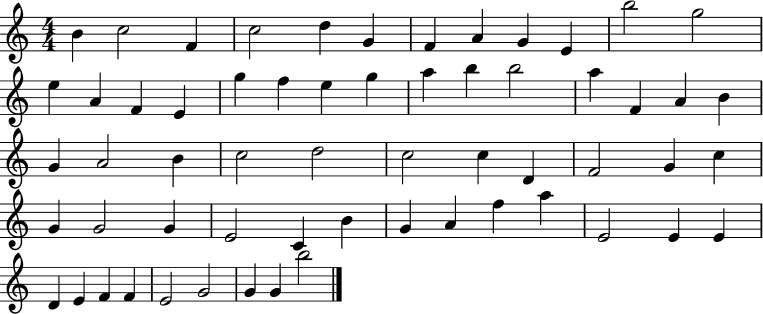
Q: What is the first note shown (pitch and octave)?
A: B4